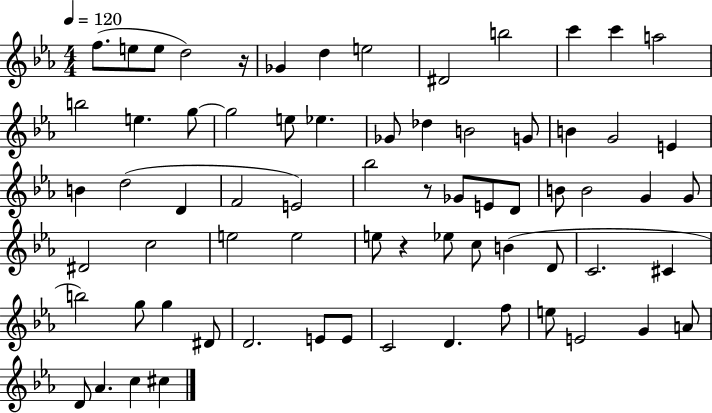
X:1
T:
M:4/4
L:1/8
Q:1/4=120
K:Eb
(f3/2 =e =e d4) z/2 | _G2 d2 =e4 | ^D4 =b4 | c'2 c'2 =a4 |
=b4 =e3 g- | g4 =e _e3 | _G _d2 =B4 =G | =B2 G4 =E2 |
=B2 (d4 D2 | F4 =E4) | b4 z _G =E D | =B =B4 G2 G |
^D4 c4 | =e4 =e4 | =e z2 _e c (=B2 D | C6 ^C2 |
=b4) g g2 ^D | D6 =E =E | C4 D3 f | =e =E4 G2 =A |
D A3 c2 ^c2 |]